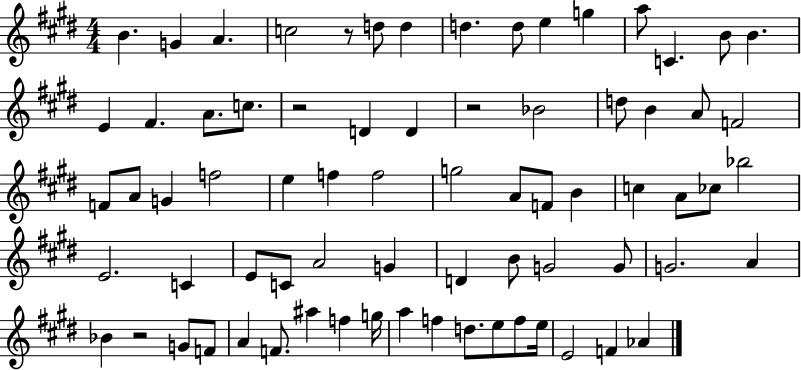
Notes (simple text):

B4/q. G4/q A4/q. C5/h R/e D5/e D5/q D5/q. D5/e E5/q G5/q A5/e C4/q. B4/e B4/q. E4/q F#4/q. A4/e. C5/e. R/h D4/q D4/q R/h Bb4/h D5/e B4/q A4/e F4/h F4/e A4/e G4/q F5/h E5/q F5/q F5/h G5/h A4/e F4/e B4/q C5/q A4/e Cb5/e Bb5/h E4/h. C4/q E4/e C4/e A4/h G4/q D4/q B4/e G4/h G4/e G4/h. A4/q Bb4/q R/h G4/e F4/e A4/q F4/e. A#5/q F5/q G5/s A5/q F5/q D5/e. E5/e F5/e E5/s E4/h F4/q Ab4/q